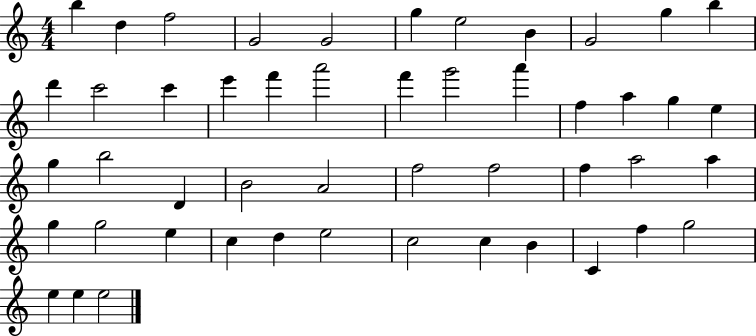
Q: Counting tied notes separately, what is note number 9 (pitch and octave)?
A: G4